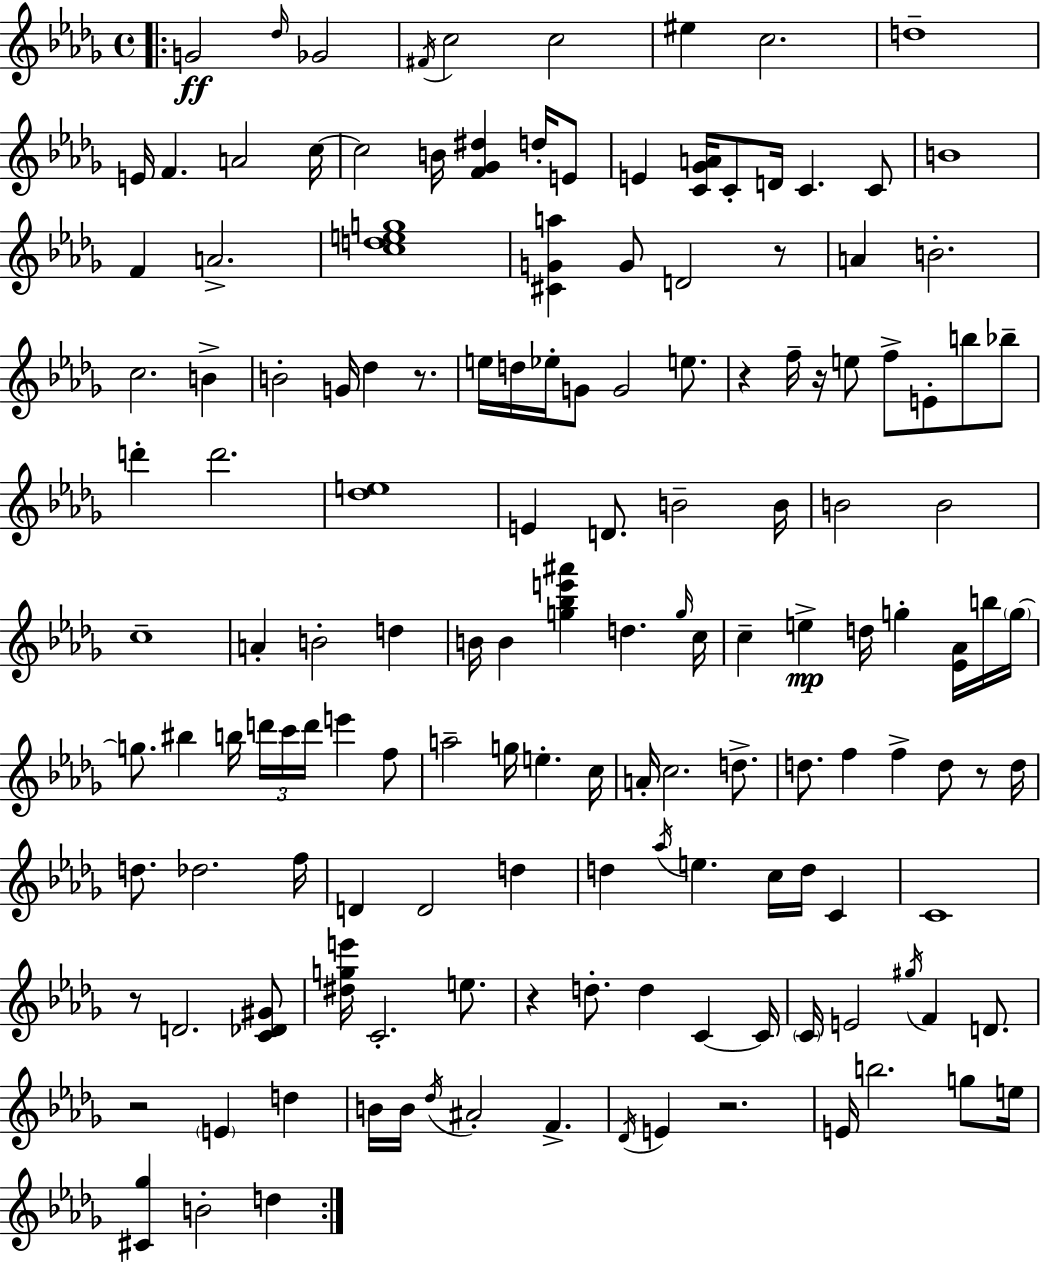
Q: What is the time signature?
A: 4/4